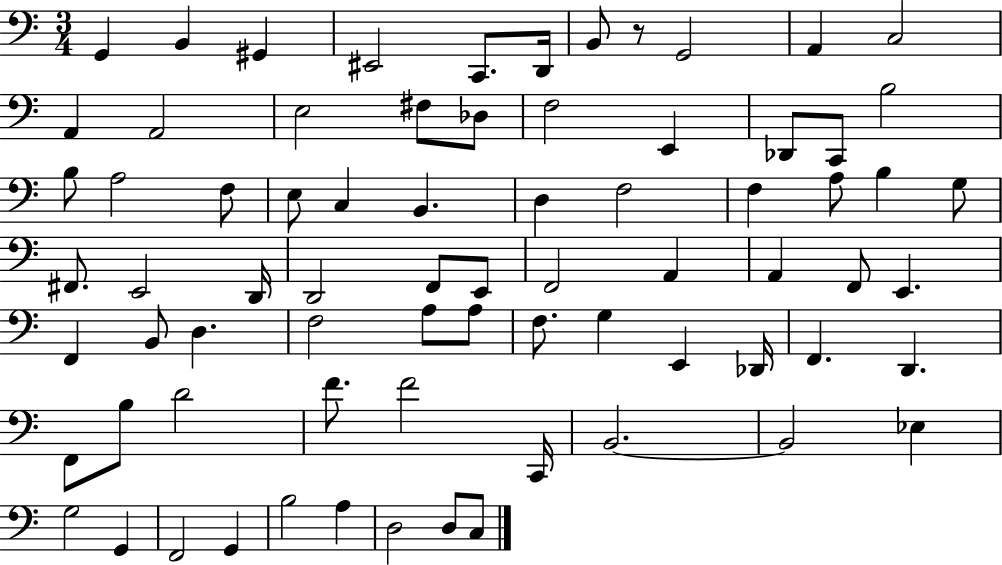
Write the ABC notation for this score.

X:1
T:
M:3/4
L:1/8
K:C clef=bass
G,,2 B,,2 ^G,,2 | ^E,,4 C,,3/2 D,,/2 | B,, z G,,4 | A,,2 C,4 |
A,,2 A,,4 | E,4 ^F, _D, | F,4 E,,2 | _D,, C,, B,4 |
B, A,4 F, | E, C,2 B,,3 | D,2 F,4 | F,2 A, B,2 G, |
^F,,3/2 E,,4 D,,/2 | D,,4 F,, E,, | F,,4 A,,2 | A,,2 F,, E,,3 |
F,,2 B,, D,3 | F,4 A, A, | F,3/2 G,2 E,,2 _D,,/2 | F,,3 D,,3 |
F,, B, D4 | F3/2 F4 C,,/2 | B,,6- | B,,4 _E,2 |
G,4 G,,2 | F,,4 G,,2 | B,4 A,2 | D,4 D, C, |]